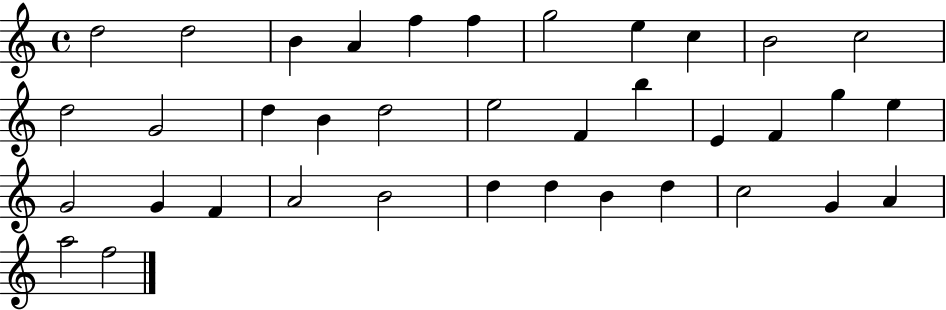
{
  \clef treble
  \time 4/4
  \defaultTimeSignature
  \key c \major
  d''2 d''2 | b'4 a'4 f''4 f''4 | g''2 e''4 c''4 | b'2 c''2 | \break d''2 g'2 | d''4 b'4 d''2 | e''2 f'4 b''4 | e'4 f'4 g''4 e''4 | \break g'2 g'4 f'4 | a'2 b'2 | d''4 d''4 b'4 d''4 | c''2 g'4 a'4 | \break a''2 f''2 | \bar "|."
}